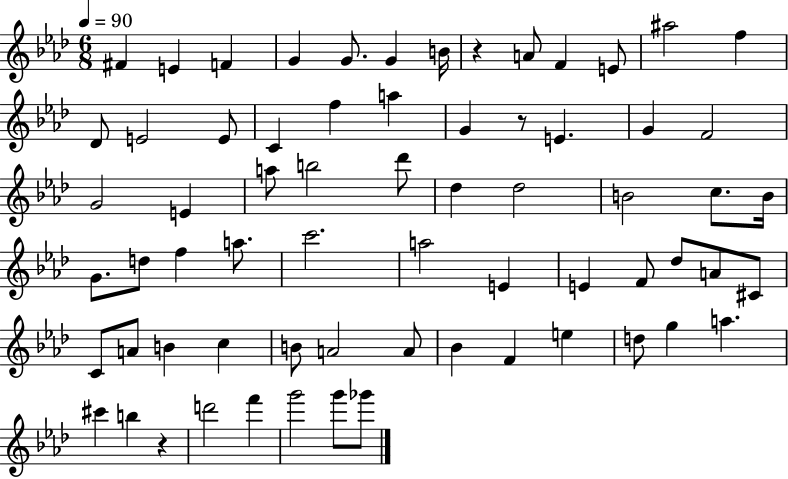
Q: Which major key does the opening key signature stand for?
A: Ab major